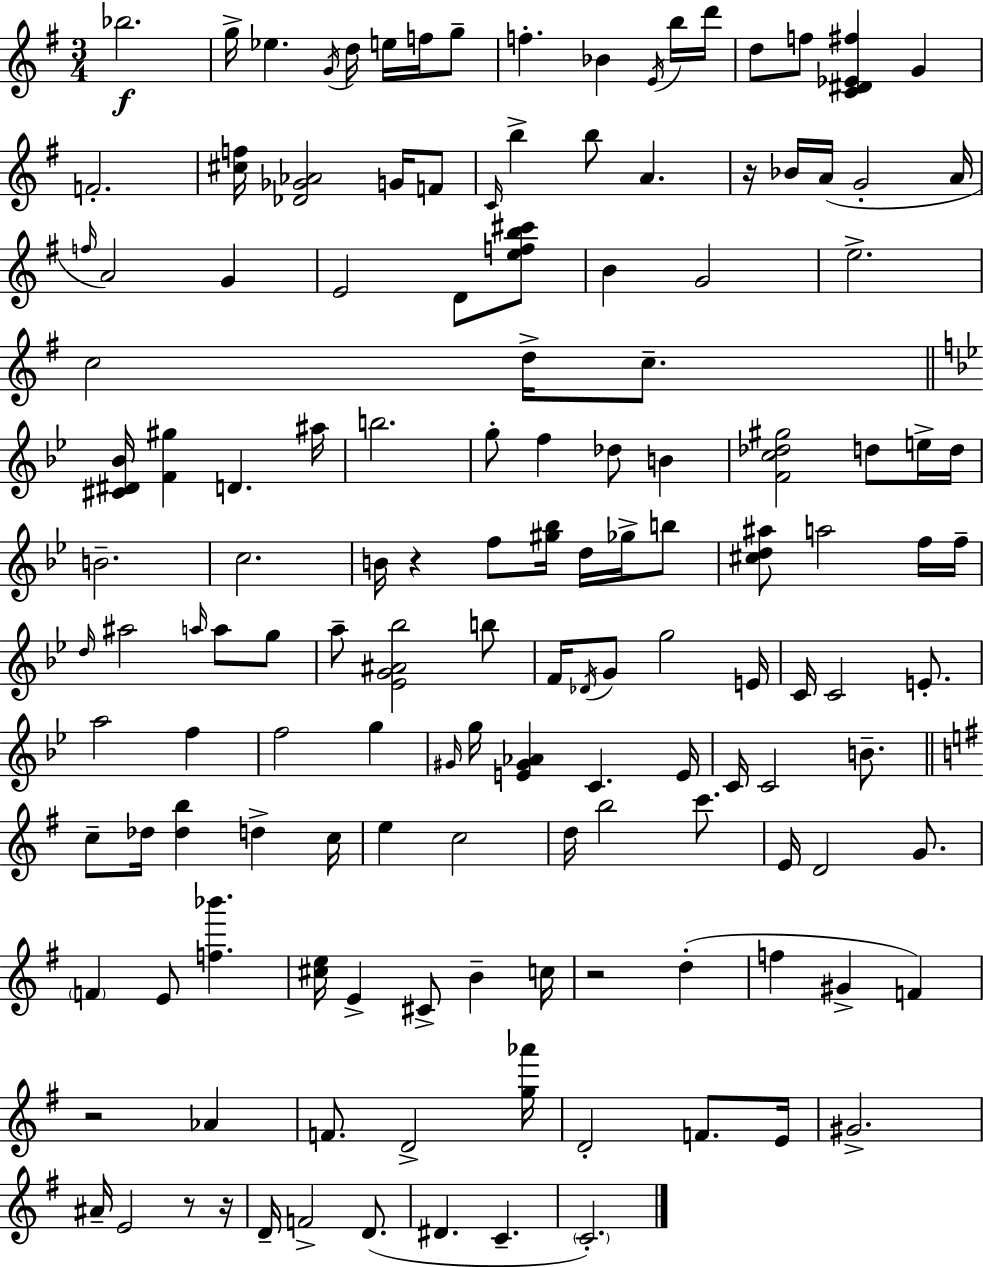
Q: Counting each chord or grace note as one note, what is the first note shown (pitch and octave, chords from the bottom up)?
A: Bb5